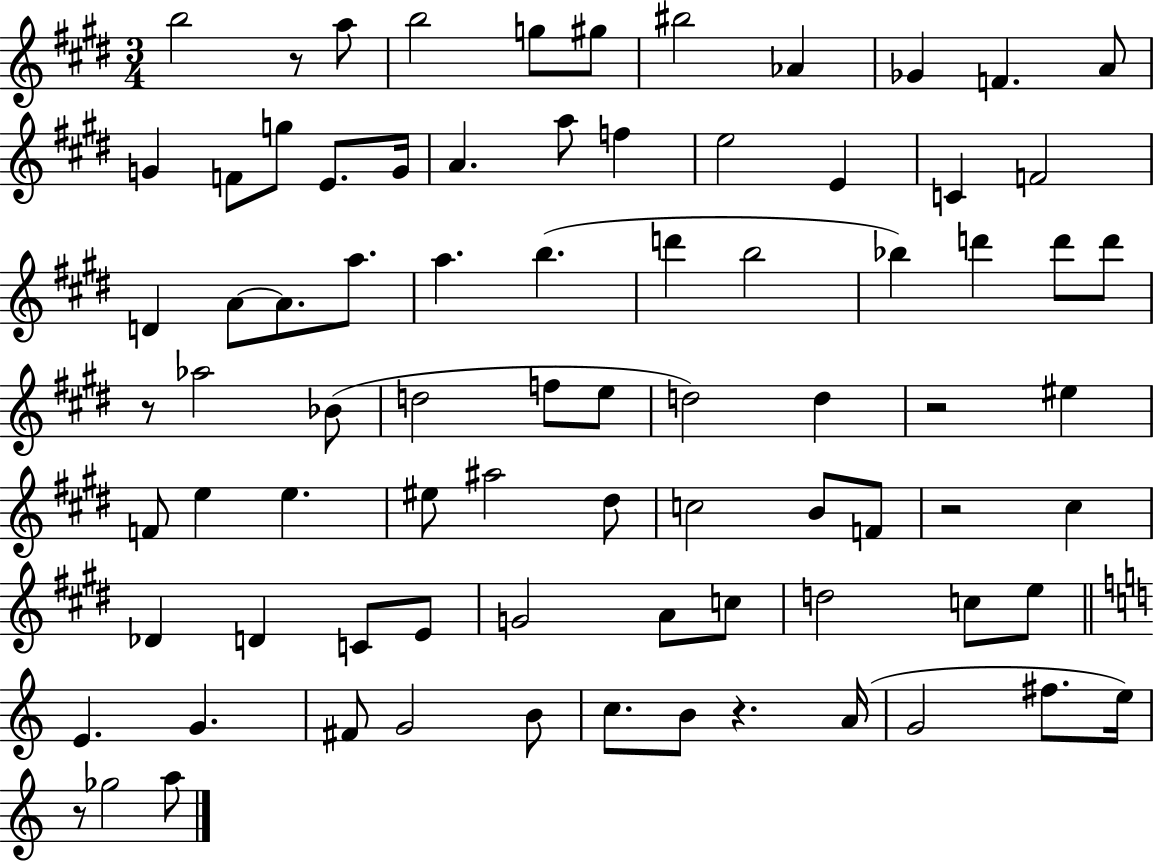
X:1
T:
M:3/4
L:1/8
K:E
b4 z a | b4 =g ^g | ^b4 _A2 | _G2 =F3 A |
=G2 =F =g E3/2 =G/2 | A3 a =f2 | e4 E2 | =C2 =F4 |
=D2 A- A3/2 a3/2 | a3 (b3 | =d'2 b4 | _b2) =d'2 =d' =d' |
z _a4 (_B | =d4 =f e | =d4) =d2 | z4 ^e2 |
=F e2 e3 | ^e ^a4 d | =c4 B =F | z4 c2 |
_D2 =D2 =C E | =G4 A =c | =d4 =c e ||
K:Am
E3 G3 | ^F G4 B | c3/2 B z3 (A/2 | G4 ^f3/2 e/2) |
z _g4 a |]